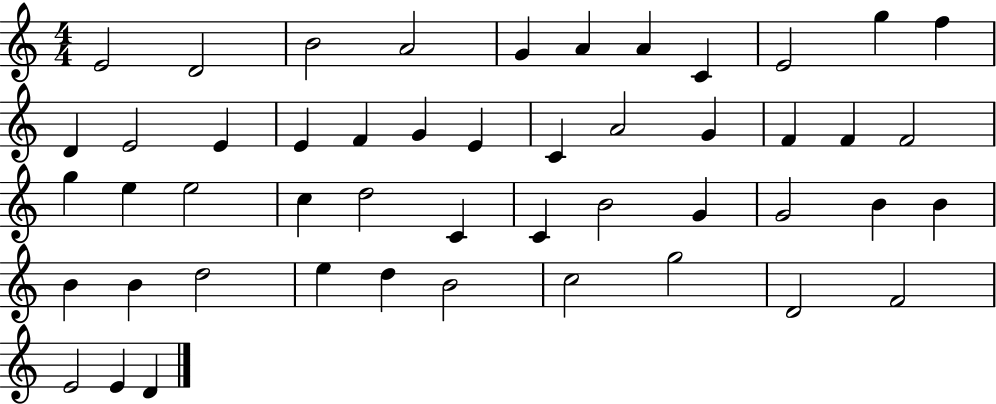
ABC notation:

X:1
T:
M:4/4
L:1/8
K:C
E4 D4 | B4 A4 | G2 A2 A2 C2 | E4 g2 f2 |
D2 E4 E2 | E2 F2 G2 E2 | C2 A4 G2 | F2 F2 F4 |
g2 e2 e4 | c2 d4 C2 | C2 B4 G2 | G4 B2 B2 |
B2 B2 d4 | e2 d2 B4 | c4 g4 | D4 F4 |
E4 E2 D2 |]